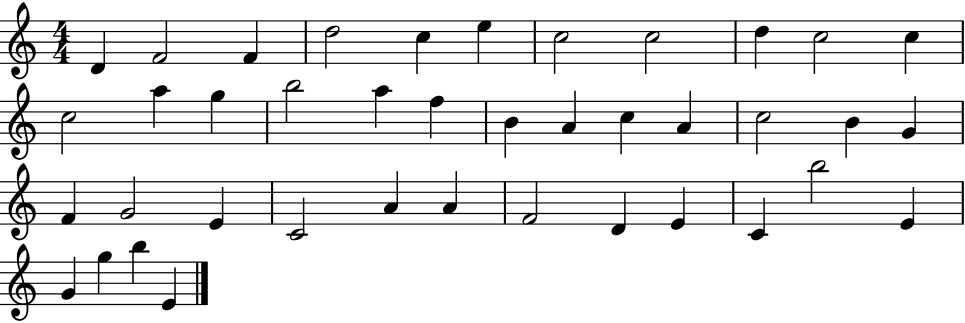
D4/q F4/h F4/q D5/h C5/q E5/q C5/h C5/h D5/q C5/h C5/q C5/h A5/q G5/q B5/h A5/q F5/q B4/q A4/q C5/q A4/q C5/h B4/q G4/q F4/q G4/h E4/q C4/h A4/q A4/q F4/h D4/q E4/q C4/q B5/h E4/q G4/q G5/q B5/q E4/q